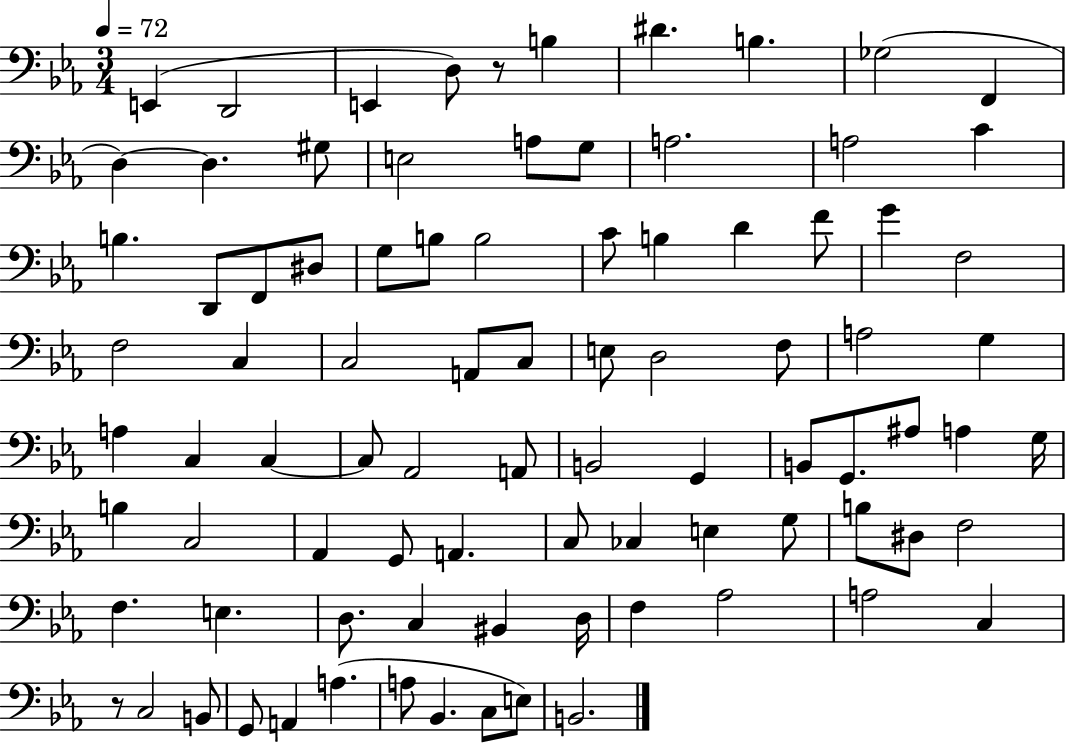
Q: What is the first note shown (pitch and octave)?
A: E2